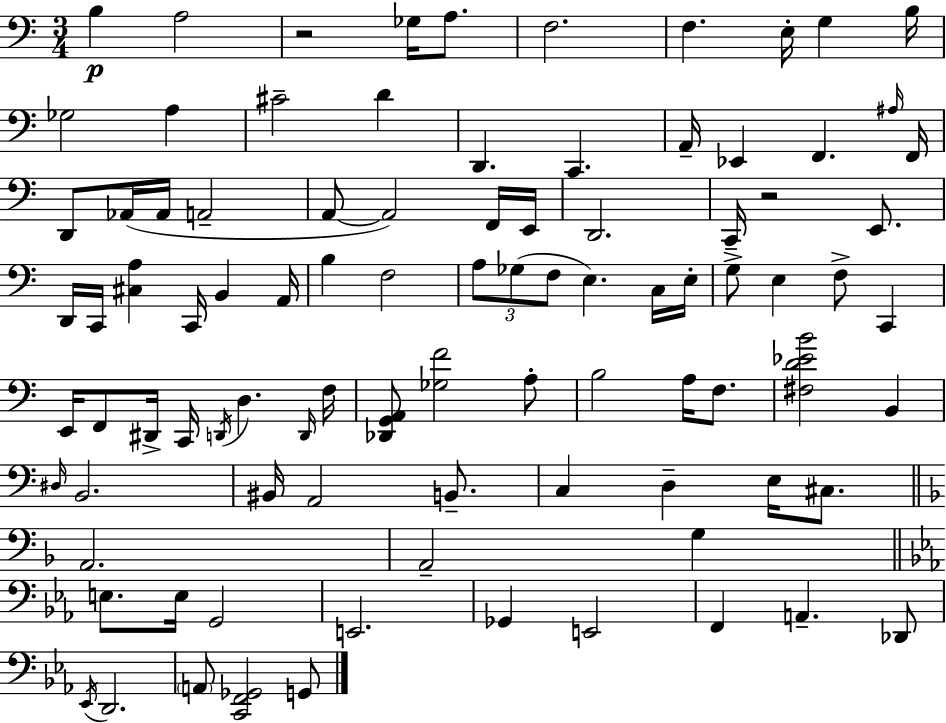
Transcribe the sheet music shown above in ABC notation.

X:1
T:
M:3/4
L:1/8
K:Am clef=bass
!p!B,2 A,4 | z4 _G,/2 A,3/2 | F,6 | F,3 .E,/2 G,2 B,/2 |
_G,4 A,2 | !tenuto!^C4 D2 | D,,3 C,,3 | !tenuto!A,,/2 _E,,2 F,,3 {^A,/2} F,,/2 |
D,, (_A,,/2 _A,,/2 !tenuto!=A,,4 | A,,- A,,4) F,,/2 E,,/2 | D,,6 | !tenuto!C,,/2 z4 E,,3/2 |
D,,/2 C,,/2 [^C,A,]2 =C,,/2 B,,2 A,,/2 | B,2 F,4 | (3A, (_G, F, E,3) C,/2 .E,/2 | !accent!G, E,2 !accent!F, C,,2 |
E,,/2 F,, !accent!^D,,/2 C,,/2 {/=D,,/2} =D,3 {=D,,/2} F,/2 | [_D,,G,,A,,] [_G,F]4 .A, | B,4 A,/2 F,3/2 | [^F,D_EB]4 B,,2 |
{^D,/2} B,,6 | ^B,,/2 A,,4 !tenuto!=B,,3/2 | C,2 !tenuto!D,2 E,/2 ^C,3/2 ||
K:F clef=bass
A,,6 | !tenuto!A,,4 G,2 ||
K:Cm clef=bass
=E,3/2 =E,/2 G,,4 | =E,,6 | _G,,2 =E,,4 | F,,2 !tenuto!=A,,3 _D,, |
{/E,,/2} D,,6 | =A,, [C,,F,,_G,,]4 =G,, |]